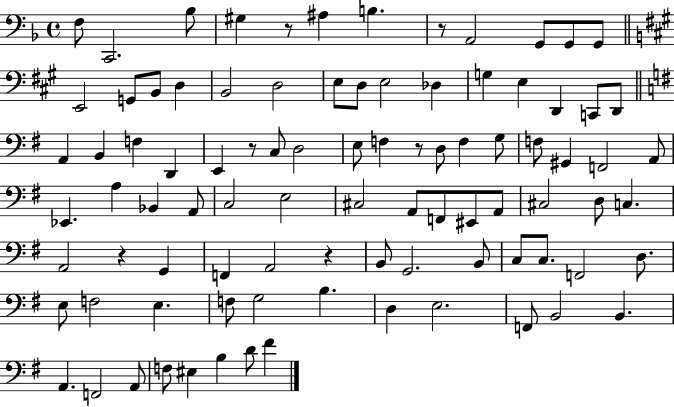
F3/e C2/h. Bb3/e G#3/q R/e A#3/q B3/q. R/e A2/h G2/e G2/e G2/e E2/h G2/e B2/e D3/q B2/h D3/h E3/e D3/e E3/h Db3/q G3/q E3/q D2/q C2/e D2/e A2/q B2/q F3/q D2/q E2/q R/e C3/e D3/h E3/e F3/q R/e D3/e F3/q G3/e F3/e G#2/q F2/h A2/e Eb2/q. A3/q Bb2/q A2/e C3/h E3/h C#3/h A2/e F2/e E#2/e A2/e C#3/h D3/e C3/q. A2/h R/q G2/q F2/q A2/h R/q B2/e G2/h. B2/e C3/e C3/e. F2/h D3/e. E3/e F3/h E3/q. F3/e G3/h B3/q. D3/q E3/h. F2/e B2/h B2/q. A2/q. F2/h A2/e F3/e E#3/q B3/q D4/e F#4/q